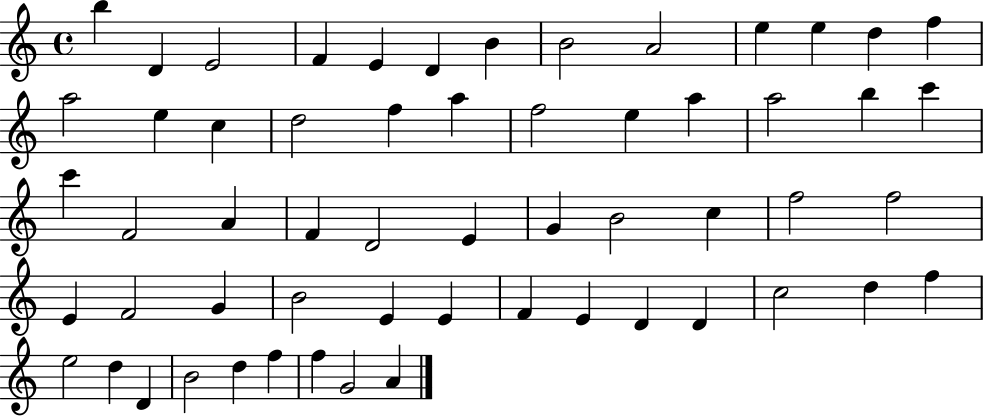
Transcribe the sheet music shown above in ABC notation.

X:1
T:
M:C
L:1/8
K:C
b2 D2 E4 | F2 E2 D2 B2 | B4 A4 | e2 e2 d2 f2 |
a4 e2 c2 | d4 f2 a2 | f4 e2 a2 | a4 b2 c'2 |
c'2 F4 A2 | F2 D4 E2 | G2 B4 c2 | f4 f4 |
E2 F4 G2 | B4 E2 E2 | F2 E2 D2 D2 | c4 d2 f2 |
e4 d2 D2 | B4 d2 f2 | f2 G4 A2 |]